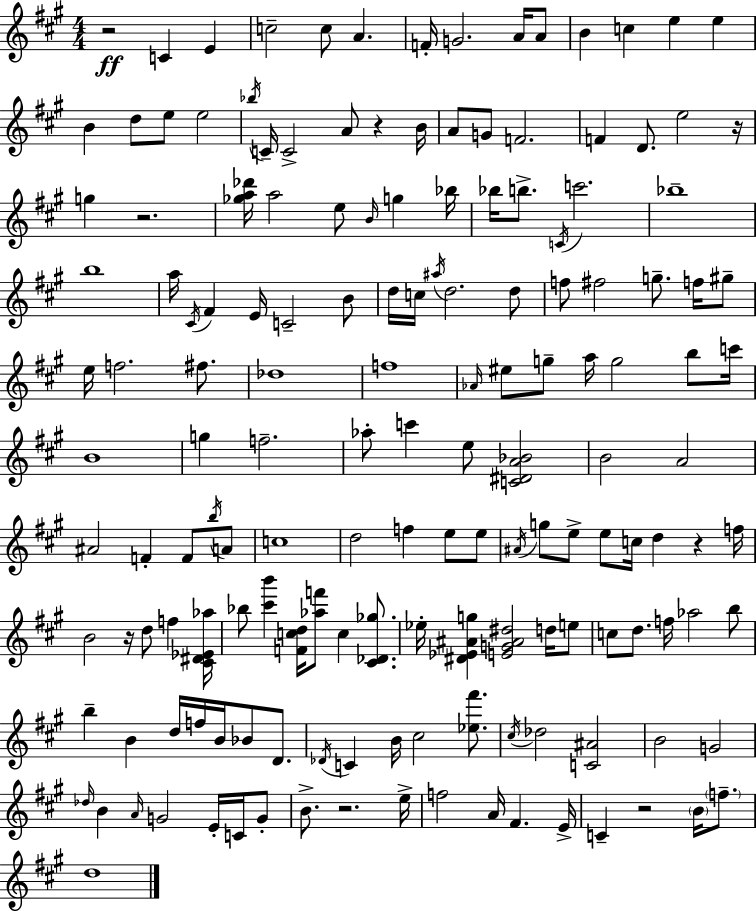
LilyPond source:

{
  \clef treble
  \numericTimeSignature
  \time 4/4
  \key a \major
  r2\ff c'4 e'4 | c''2-- c''8 a'4. | f'16-. g'2. a'16 a'8 | b'4 c''4 e''4 e''4 | \break b'4 d''8 e''8 e''2 | \acciaccatura { bes''16 } c'16-- c'2-> a'8 r4 b'16 | a'8 g'8 f'2. | f'4 d'8. e''2 r16 | \break g''4 r2. | <ges'' a'' des'''>16 a''2 e''8 \grace { b'16 } g''4 bes''16 | bes''16 b''8.-> \acciaccatura { c'16 } c'''2. | bes''1-- | \break b''1 | a''16 \acciaccatura { cis'16 } fis'4 e'16 c'2-- b'8 | d''16 c''16 \acciaccatura { ais''16 } d''2. d''8 | f''8 fis''2 g''8.-- f''16 gis''8-- | \break e''16 f''2. fis''8. | des''1 | f''1 | \grace { aes'16 } eis''8 g''8-- a''16 g''2 b''8 c'''16 | \break b'1 | g''4 f''2.-- | aes''8-. c'''4 e''8 <c' dis' a' bes'>2 | b'2 a'2 | \break ais'2 f'4-. f'8 \acciaccatura { b''16 } a'8 | c''1 | d''2 f''4 e''8 e''8 | \acciaccatura { ais'16 } g''8 e''8-> e''8 c''16 d''4 r4 f''16 | \break b'2 r16 d''8 f''4 <cis' dis' ees' aes''>16 | bes''8 <cis''' b'''>4 <f' c'' d''>16 <aes'' f'''>8 c''4 <cis' des' ges''>8. | ees''16-. <dis' ees' ais' g''>4 <e' g' ais' dis''>2 d''16 e''8 | c''8 d''8. f''16 aes''2 b''8 | \break b''4-- b'4 d''16 f''16 b'16 bes'8 d'8. | \acciaccatura { des'16 } c'4 b'16 cis''2 <ees'' fis'''>8. | \acciaccatura { cis''16 } des''2 <c' ais'>2 | b'2 g'2 | \break \grace { des''16 } b'4 \grace { a'16 } g'2 e'16-. c'16 g'8-. | b'8.-> r2. e''16-> | f''2 a'16 fis'4. e'16-> | c'4-- r2 \parenthesize b'16 \parenthesize f''8.-- | \break d''1 | \bar "|."
}